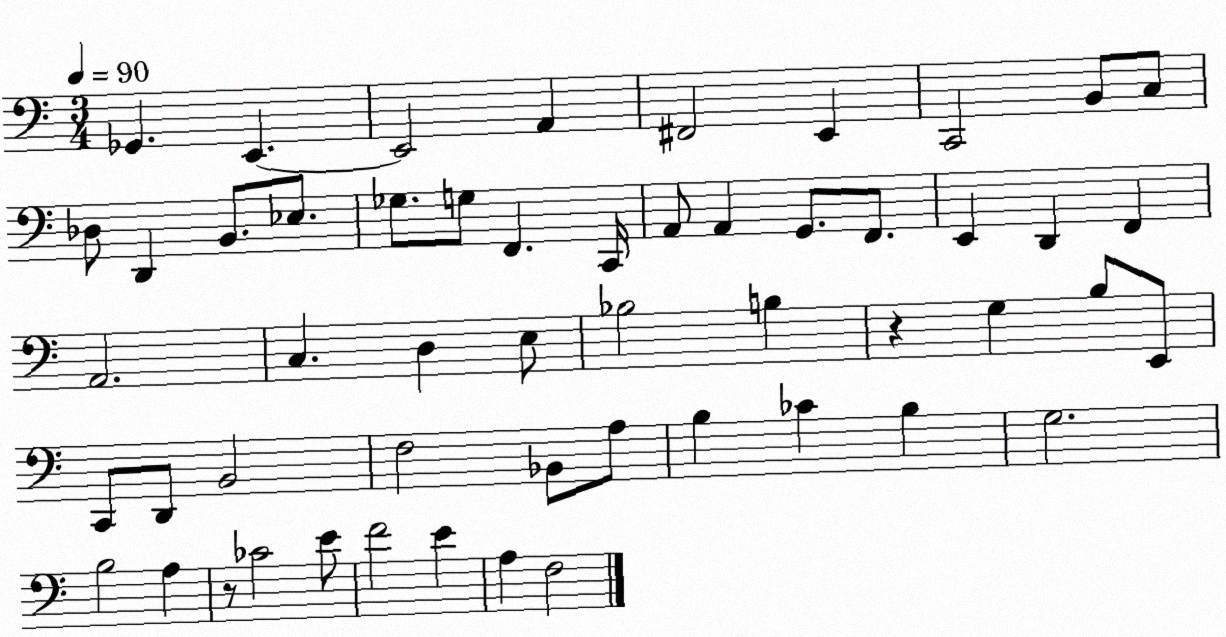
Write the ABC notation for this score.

X:1
T:
M:3/4
L:1/8
Q:1/4=90
K:C clef=bass
_G,,3 E,,3- | E,,4 A,,2 | ^F,,4 E,,2 | C,,4 B,, C, |
_D, =D,,2 B,,3/2 _E,3/2 | _G,3/2 =G, F,,3 C,,/2 | A,, A,,2 G,,3/2 F,,3/2 | E,,2 D,,2 F,,2 |
A,,6 | C,3 D,2 E, | _B,4 =B,2 | z2 G,2 B, E,, |
C,, D,, B,,4 | F,4 _B,, A, | B,2 _C2 B,2 | G,6 |
B,4 A,2 | z _C4 E | F4 E2 | A,2 F,4 |]